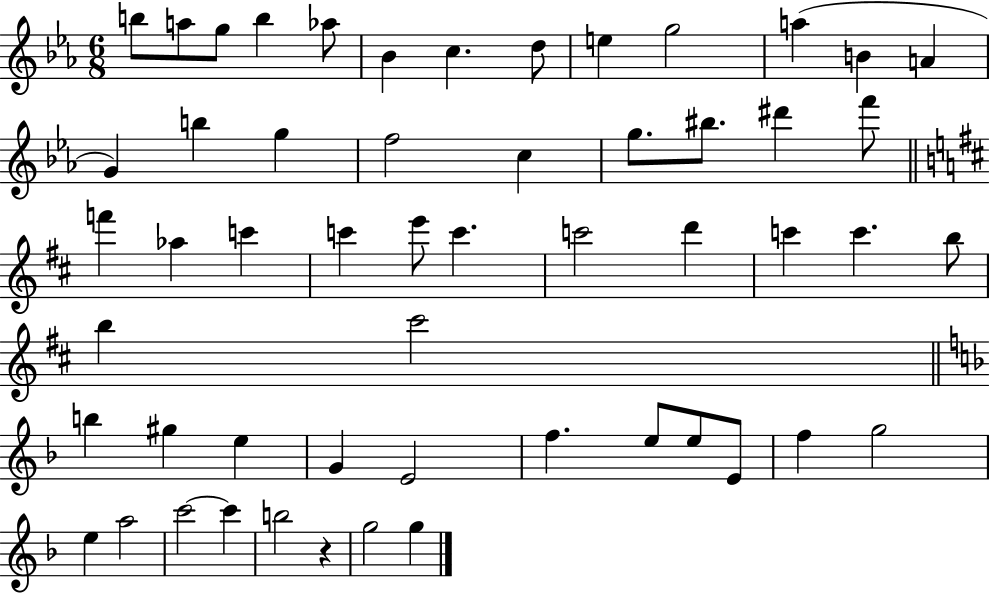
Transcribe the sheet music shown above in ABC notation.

X:1
T:
M:6/8
L:1/8
K:Eb
=b =a g =b2 _a | B2 c3 d | =e2 g4 | (=a2 =B2 =A2 |
G2) =b2 g2 | f4 c2 | g3/2 ^b3/2 ^d'2 f' ||
K:D
=f'2 _a2 =c'2 | =c'2 e' =c'3 | =c'4 d'2 | =c'2 =c'3 b |
b2 c'4 ||
K:F
=b2 ^g2 e2 | G2 E4 | f3 e e E | f2 g4 |
e2 a4 | c'4- c'2 | =b4 z2 | g4 g2 |]